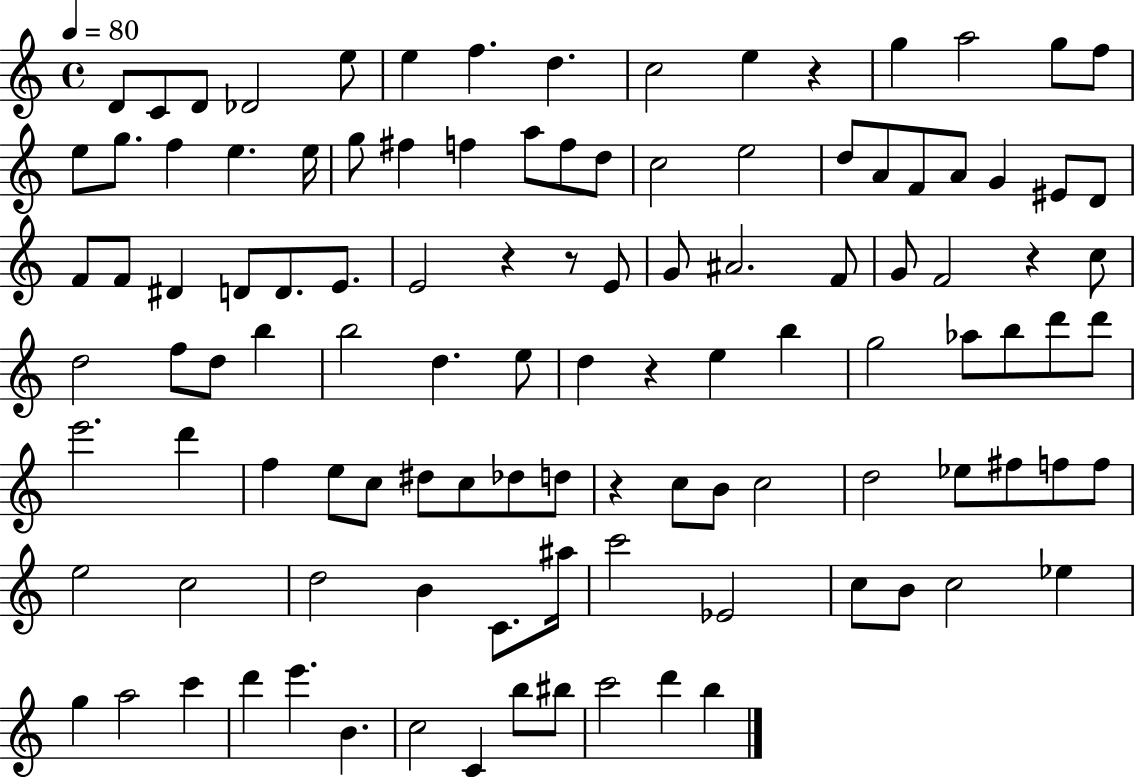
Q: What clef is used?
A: treble